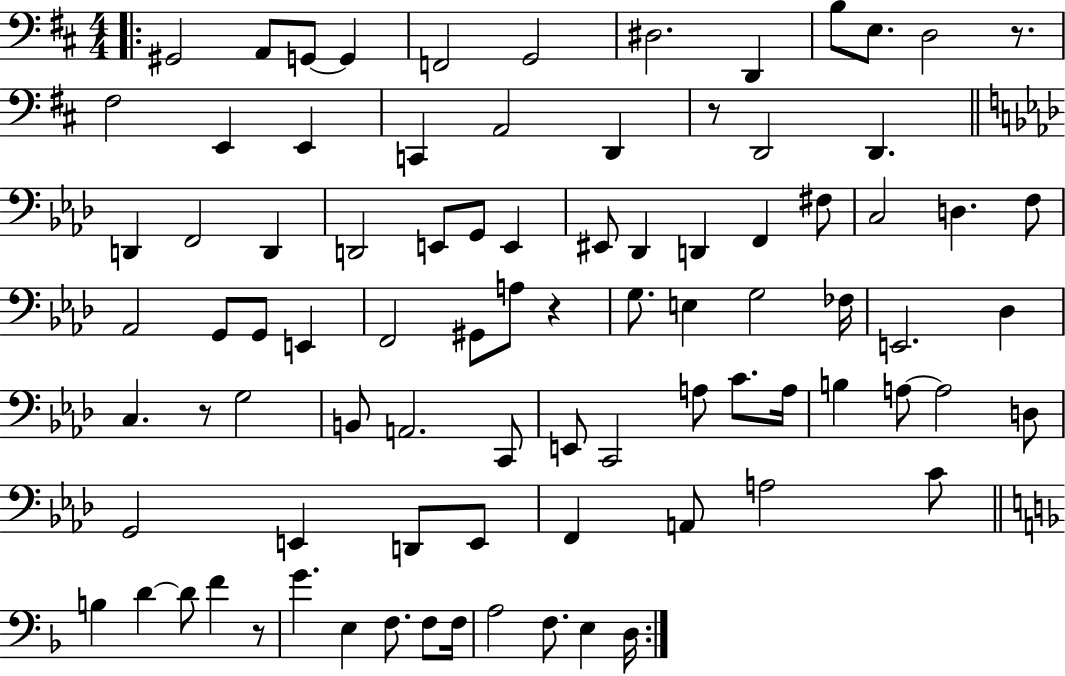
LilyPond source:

{
  \clef bass
  \numericTimeSignature
  \time 4/4
  \key d \major
  \repeat volta 2 { \bar ".|:" gis,2 a,8 g,8~ g,4 | f,2 g,2 | dis2. d,4 | b8 e8. d2 r8. | \break fis2 e,4 e,4 | c,4 a,2 d,4 | r8 d,2 d,4. | \bar "||" \break \key f \minor d,4 f,2 d,4 | d,2 e,8 g,8 e,4 | eis,8 des,4 d,4 f,4 fis8 | c2 d4. f8 | \break aes,2 g,8 g,8 e,4 | f,2 gis,8 a8 r4 | g8. e4 g2 fes16 | e,2. des4 | \break c4. r8 g2 | b,8 a,2. c,8 | e,8 c,2 a8 c'8. a16 | b4 a8~ a2 d8 | \break g,2 e,4 d,8 e,8 | f,4 a,8 a2 c'8 | \bar "||" \break \key f \major b4 d'4~ d'8 f'4 r8 | g'4. e4 f8. f8 f16 | a2 f8. e4 d16 | }
}